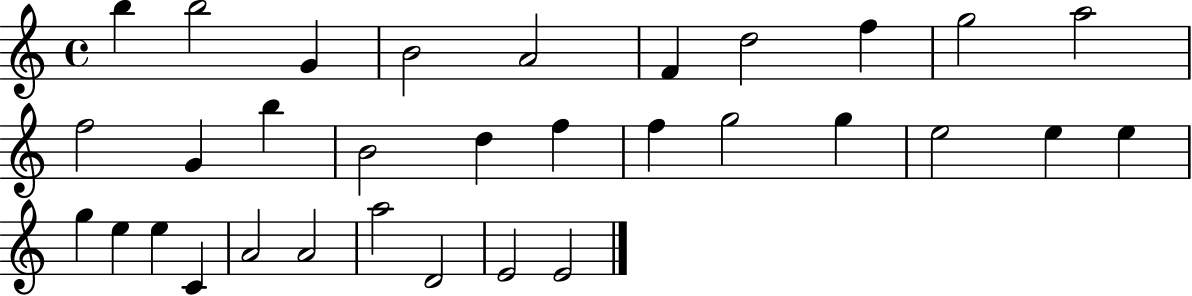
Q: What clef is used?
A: treble